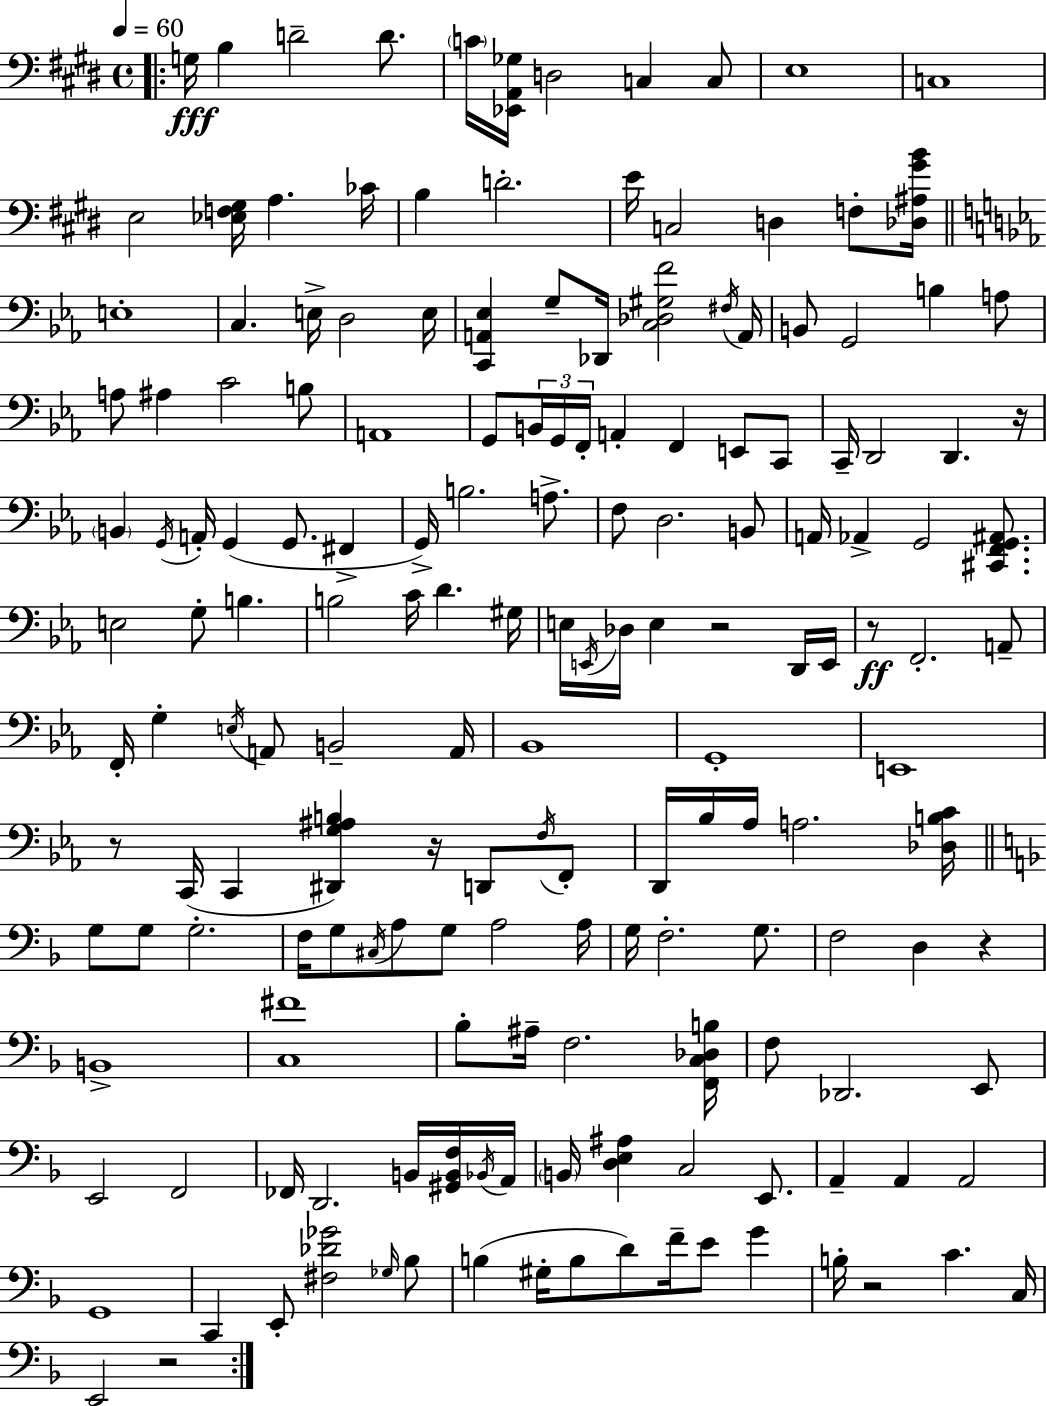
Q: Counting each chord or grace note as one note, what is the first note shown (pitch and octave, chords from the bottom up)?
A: G3